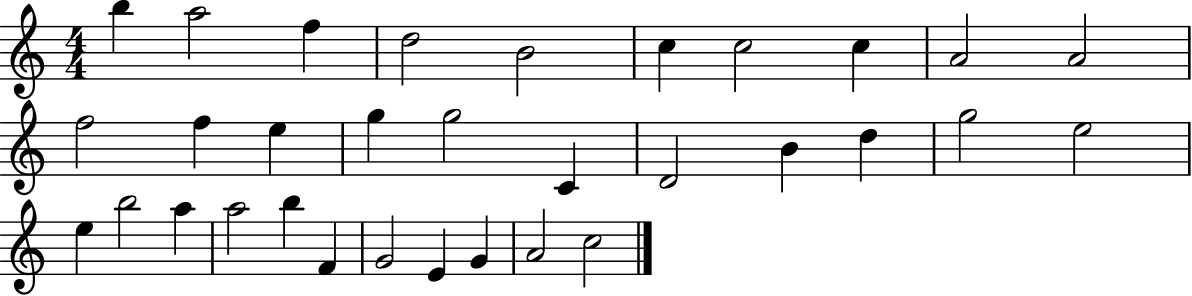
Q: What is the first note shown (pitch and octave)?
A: B5